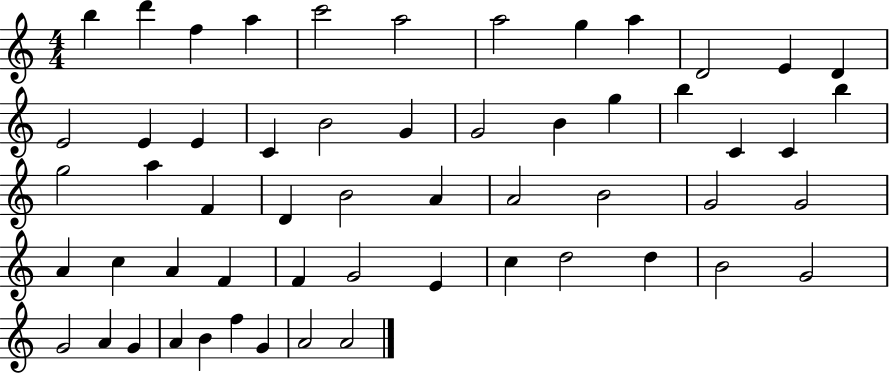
X:1
T:
M:4/4
L:1/8
K:C
b2 d'2 f2 a2 | c'4 a4 | a4 g2 a2 | D4 E2 D2 |
E4 E2 E2 | C2 B4 G2 | G4 B2 g2 | b2 C2 C2 b2 |
g4 a2 F2 | D2 B4 A2 | A4 B4 | G4 G4 |
A2 c2 A2 F2 | F2 G4 E2 | c2 d4 d2 | B4 G4 |
G4 A2 G2 | A2 B2 f2 G2 | A4 A4 |]